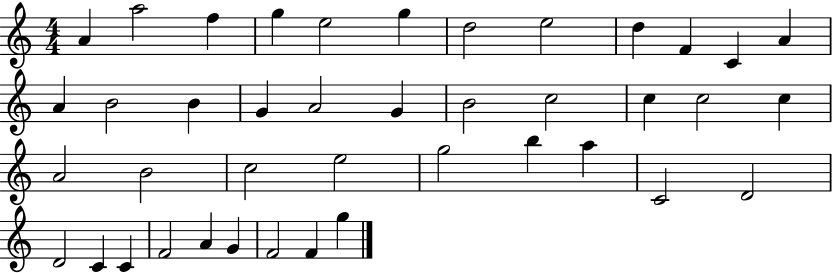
{
  \clef treble
  \numericTimeSignature
  \time 4/4
  \key c \major
  a'4 a''2 f''4 | g''4 e''2 g''4 | d''2 e''2 | d''4 f'4 c'4 a'4 | \break a'4 b'2 b'4 | g'4 a'2 g'4 | b'2 c''2 | c''4 c''2 c''4 | \break a'2 b'2 | c''2 e''2 | g''2 b''4 a''4 | c'2 d'2 | \break d'2 c'4 c'4 | f'2 a'4 g'4 | f'2 f'4 g''4 | \bar "|."
}